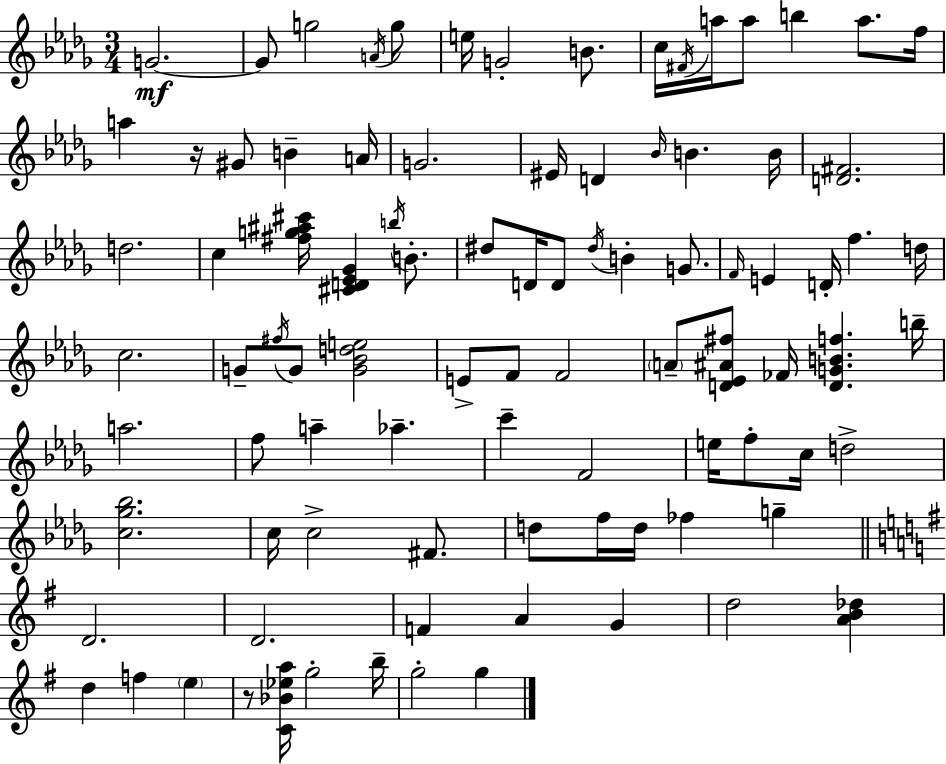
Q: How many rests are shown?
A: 2